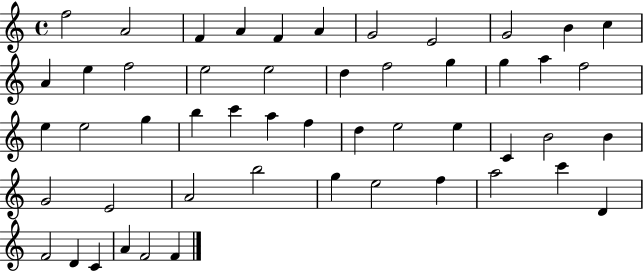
F5/h A4/h F4/q A4/q F4/q A4/q G4/h E4/h G4/h B4/q C5/q A4/q E5/q F5/h E5/h E5/h D5/q F5/h G5/q G5/q A5/q F5/h E5/q E5/h G5/q B5/q C6/q A5/q F5/q D5/q E5/h E5/q C4/q B4/h B4/q G4/h E4/h A4/h B5/h G5/q E5/h F5/q A5/h C6/q D4/q F4/h D4/q C4/q A4/q F4/h F4/q